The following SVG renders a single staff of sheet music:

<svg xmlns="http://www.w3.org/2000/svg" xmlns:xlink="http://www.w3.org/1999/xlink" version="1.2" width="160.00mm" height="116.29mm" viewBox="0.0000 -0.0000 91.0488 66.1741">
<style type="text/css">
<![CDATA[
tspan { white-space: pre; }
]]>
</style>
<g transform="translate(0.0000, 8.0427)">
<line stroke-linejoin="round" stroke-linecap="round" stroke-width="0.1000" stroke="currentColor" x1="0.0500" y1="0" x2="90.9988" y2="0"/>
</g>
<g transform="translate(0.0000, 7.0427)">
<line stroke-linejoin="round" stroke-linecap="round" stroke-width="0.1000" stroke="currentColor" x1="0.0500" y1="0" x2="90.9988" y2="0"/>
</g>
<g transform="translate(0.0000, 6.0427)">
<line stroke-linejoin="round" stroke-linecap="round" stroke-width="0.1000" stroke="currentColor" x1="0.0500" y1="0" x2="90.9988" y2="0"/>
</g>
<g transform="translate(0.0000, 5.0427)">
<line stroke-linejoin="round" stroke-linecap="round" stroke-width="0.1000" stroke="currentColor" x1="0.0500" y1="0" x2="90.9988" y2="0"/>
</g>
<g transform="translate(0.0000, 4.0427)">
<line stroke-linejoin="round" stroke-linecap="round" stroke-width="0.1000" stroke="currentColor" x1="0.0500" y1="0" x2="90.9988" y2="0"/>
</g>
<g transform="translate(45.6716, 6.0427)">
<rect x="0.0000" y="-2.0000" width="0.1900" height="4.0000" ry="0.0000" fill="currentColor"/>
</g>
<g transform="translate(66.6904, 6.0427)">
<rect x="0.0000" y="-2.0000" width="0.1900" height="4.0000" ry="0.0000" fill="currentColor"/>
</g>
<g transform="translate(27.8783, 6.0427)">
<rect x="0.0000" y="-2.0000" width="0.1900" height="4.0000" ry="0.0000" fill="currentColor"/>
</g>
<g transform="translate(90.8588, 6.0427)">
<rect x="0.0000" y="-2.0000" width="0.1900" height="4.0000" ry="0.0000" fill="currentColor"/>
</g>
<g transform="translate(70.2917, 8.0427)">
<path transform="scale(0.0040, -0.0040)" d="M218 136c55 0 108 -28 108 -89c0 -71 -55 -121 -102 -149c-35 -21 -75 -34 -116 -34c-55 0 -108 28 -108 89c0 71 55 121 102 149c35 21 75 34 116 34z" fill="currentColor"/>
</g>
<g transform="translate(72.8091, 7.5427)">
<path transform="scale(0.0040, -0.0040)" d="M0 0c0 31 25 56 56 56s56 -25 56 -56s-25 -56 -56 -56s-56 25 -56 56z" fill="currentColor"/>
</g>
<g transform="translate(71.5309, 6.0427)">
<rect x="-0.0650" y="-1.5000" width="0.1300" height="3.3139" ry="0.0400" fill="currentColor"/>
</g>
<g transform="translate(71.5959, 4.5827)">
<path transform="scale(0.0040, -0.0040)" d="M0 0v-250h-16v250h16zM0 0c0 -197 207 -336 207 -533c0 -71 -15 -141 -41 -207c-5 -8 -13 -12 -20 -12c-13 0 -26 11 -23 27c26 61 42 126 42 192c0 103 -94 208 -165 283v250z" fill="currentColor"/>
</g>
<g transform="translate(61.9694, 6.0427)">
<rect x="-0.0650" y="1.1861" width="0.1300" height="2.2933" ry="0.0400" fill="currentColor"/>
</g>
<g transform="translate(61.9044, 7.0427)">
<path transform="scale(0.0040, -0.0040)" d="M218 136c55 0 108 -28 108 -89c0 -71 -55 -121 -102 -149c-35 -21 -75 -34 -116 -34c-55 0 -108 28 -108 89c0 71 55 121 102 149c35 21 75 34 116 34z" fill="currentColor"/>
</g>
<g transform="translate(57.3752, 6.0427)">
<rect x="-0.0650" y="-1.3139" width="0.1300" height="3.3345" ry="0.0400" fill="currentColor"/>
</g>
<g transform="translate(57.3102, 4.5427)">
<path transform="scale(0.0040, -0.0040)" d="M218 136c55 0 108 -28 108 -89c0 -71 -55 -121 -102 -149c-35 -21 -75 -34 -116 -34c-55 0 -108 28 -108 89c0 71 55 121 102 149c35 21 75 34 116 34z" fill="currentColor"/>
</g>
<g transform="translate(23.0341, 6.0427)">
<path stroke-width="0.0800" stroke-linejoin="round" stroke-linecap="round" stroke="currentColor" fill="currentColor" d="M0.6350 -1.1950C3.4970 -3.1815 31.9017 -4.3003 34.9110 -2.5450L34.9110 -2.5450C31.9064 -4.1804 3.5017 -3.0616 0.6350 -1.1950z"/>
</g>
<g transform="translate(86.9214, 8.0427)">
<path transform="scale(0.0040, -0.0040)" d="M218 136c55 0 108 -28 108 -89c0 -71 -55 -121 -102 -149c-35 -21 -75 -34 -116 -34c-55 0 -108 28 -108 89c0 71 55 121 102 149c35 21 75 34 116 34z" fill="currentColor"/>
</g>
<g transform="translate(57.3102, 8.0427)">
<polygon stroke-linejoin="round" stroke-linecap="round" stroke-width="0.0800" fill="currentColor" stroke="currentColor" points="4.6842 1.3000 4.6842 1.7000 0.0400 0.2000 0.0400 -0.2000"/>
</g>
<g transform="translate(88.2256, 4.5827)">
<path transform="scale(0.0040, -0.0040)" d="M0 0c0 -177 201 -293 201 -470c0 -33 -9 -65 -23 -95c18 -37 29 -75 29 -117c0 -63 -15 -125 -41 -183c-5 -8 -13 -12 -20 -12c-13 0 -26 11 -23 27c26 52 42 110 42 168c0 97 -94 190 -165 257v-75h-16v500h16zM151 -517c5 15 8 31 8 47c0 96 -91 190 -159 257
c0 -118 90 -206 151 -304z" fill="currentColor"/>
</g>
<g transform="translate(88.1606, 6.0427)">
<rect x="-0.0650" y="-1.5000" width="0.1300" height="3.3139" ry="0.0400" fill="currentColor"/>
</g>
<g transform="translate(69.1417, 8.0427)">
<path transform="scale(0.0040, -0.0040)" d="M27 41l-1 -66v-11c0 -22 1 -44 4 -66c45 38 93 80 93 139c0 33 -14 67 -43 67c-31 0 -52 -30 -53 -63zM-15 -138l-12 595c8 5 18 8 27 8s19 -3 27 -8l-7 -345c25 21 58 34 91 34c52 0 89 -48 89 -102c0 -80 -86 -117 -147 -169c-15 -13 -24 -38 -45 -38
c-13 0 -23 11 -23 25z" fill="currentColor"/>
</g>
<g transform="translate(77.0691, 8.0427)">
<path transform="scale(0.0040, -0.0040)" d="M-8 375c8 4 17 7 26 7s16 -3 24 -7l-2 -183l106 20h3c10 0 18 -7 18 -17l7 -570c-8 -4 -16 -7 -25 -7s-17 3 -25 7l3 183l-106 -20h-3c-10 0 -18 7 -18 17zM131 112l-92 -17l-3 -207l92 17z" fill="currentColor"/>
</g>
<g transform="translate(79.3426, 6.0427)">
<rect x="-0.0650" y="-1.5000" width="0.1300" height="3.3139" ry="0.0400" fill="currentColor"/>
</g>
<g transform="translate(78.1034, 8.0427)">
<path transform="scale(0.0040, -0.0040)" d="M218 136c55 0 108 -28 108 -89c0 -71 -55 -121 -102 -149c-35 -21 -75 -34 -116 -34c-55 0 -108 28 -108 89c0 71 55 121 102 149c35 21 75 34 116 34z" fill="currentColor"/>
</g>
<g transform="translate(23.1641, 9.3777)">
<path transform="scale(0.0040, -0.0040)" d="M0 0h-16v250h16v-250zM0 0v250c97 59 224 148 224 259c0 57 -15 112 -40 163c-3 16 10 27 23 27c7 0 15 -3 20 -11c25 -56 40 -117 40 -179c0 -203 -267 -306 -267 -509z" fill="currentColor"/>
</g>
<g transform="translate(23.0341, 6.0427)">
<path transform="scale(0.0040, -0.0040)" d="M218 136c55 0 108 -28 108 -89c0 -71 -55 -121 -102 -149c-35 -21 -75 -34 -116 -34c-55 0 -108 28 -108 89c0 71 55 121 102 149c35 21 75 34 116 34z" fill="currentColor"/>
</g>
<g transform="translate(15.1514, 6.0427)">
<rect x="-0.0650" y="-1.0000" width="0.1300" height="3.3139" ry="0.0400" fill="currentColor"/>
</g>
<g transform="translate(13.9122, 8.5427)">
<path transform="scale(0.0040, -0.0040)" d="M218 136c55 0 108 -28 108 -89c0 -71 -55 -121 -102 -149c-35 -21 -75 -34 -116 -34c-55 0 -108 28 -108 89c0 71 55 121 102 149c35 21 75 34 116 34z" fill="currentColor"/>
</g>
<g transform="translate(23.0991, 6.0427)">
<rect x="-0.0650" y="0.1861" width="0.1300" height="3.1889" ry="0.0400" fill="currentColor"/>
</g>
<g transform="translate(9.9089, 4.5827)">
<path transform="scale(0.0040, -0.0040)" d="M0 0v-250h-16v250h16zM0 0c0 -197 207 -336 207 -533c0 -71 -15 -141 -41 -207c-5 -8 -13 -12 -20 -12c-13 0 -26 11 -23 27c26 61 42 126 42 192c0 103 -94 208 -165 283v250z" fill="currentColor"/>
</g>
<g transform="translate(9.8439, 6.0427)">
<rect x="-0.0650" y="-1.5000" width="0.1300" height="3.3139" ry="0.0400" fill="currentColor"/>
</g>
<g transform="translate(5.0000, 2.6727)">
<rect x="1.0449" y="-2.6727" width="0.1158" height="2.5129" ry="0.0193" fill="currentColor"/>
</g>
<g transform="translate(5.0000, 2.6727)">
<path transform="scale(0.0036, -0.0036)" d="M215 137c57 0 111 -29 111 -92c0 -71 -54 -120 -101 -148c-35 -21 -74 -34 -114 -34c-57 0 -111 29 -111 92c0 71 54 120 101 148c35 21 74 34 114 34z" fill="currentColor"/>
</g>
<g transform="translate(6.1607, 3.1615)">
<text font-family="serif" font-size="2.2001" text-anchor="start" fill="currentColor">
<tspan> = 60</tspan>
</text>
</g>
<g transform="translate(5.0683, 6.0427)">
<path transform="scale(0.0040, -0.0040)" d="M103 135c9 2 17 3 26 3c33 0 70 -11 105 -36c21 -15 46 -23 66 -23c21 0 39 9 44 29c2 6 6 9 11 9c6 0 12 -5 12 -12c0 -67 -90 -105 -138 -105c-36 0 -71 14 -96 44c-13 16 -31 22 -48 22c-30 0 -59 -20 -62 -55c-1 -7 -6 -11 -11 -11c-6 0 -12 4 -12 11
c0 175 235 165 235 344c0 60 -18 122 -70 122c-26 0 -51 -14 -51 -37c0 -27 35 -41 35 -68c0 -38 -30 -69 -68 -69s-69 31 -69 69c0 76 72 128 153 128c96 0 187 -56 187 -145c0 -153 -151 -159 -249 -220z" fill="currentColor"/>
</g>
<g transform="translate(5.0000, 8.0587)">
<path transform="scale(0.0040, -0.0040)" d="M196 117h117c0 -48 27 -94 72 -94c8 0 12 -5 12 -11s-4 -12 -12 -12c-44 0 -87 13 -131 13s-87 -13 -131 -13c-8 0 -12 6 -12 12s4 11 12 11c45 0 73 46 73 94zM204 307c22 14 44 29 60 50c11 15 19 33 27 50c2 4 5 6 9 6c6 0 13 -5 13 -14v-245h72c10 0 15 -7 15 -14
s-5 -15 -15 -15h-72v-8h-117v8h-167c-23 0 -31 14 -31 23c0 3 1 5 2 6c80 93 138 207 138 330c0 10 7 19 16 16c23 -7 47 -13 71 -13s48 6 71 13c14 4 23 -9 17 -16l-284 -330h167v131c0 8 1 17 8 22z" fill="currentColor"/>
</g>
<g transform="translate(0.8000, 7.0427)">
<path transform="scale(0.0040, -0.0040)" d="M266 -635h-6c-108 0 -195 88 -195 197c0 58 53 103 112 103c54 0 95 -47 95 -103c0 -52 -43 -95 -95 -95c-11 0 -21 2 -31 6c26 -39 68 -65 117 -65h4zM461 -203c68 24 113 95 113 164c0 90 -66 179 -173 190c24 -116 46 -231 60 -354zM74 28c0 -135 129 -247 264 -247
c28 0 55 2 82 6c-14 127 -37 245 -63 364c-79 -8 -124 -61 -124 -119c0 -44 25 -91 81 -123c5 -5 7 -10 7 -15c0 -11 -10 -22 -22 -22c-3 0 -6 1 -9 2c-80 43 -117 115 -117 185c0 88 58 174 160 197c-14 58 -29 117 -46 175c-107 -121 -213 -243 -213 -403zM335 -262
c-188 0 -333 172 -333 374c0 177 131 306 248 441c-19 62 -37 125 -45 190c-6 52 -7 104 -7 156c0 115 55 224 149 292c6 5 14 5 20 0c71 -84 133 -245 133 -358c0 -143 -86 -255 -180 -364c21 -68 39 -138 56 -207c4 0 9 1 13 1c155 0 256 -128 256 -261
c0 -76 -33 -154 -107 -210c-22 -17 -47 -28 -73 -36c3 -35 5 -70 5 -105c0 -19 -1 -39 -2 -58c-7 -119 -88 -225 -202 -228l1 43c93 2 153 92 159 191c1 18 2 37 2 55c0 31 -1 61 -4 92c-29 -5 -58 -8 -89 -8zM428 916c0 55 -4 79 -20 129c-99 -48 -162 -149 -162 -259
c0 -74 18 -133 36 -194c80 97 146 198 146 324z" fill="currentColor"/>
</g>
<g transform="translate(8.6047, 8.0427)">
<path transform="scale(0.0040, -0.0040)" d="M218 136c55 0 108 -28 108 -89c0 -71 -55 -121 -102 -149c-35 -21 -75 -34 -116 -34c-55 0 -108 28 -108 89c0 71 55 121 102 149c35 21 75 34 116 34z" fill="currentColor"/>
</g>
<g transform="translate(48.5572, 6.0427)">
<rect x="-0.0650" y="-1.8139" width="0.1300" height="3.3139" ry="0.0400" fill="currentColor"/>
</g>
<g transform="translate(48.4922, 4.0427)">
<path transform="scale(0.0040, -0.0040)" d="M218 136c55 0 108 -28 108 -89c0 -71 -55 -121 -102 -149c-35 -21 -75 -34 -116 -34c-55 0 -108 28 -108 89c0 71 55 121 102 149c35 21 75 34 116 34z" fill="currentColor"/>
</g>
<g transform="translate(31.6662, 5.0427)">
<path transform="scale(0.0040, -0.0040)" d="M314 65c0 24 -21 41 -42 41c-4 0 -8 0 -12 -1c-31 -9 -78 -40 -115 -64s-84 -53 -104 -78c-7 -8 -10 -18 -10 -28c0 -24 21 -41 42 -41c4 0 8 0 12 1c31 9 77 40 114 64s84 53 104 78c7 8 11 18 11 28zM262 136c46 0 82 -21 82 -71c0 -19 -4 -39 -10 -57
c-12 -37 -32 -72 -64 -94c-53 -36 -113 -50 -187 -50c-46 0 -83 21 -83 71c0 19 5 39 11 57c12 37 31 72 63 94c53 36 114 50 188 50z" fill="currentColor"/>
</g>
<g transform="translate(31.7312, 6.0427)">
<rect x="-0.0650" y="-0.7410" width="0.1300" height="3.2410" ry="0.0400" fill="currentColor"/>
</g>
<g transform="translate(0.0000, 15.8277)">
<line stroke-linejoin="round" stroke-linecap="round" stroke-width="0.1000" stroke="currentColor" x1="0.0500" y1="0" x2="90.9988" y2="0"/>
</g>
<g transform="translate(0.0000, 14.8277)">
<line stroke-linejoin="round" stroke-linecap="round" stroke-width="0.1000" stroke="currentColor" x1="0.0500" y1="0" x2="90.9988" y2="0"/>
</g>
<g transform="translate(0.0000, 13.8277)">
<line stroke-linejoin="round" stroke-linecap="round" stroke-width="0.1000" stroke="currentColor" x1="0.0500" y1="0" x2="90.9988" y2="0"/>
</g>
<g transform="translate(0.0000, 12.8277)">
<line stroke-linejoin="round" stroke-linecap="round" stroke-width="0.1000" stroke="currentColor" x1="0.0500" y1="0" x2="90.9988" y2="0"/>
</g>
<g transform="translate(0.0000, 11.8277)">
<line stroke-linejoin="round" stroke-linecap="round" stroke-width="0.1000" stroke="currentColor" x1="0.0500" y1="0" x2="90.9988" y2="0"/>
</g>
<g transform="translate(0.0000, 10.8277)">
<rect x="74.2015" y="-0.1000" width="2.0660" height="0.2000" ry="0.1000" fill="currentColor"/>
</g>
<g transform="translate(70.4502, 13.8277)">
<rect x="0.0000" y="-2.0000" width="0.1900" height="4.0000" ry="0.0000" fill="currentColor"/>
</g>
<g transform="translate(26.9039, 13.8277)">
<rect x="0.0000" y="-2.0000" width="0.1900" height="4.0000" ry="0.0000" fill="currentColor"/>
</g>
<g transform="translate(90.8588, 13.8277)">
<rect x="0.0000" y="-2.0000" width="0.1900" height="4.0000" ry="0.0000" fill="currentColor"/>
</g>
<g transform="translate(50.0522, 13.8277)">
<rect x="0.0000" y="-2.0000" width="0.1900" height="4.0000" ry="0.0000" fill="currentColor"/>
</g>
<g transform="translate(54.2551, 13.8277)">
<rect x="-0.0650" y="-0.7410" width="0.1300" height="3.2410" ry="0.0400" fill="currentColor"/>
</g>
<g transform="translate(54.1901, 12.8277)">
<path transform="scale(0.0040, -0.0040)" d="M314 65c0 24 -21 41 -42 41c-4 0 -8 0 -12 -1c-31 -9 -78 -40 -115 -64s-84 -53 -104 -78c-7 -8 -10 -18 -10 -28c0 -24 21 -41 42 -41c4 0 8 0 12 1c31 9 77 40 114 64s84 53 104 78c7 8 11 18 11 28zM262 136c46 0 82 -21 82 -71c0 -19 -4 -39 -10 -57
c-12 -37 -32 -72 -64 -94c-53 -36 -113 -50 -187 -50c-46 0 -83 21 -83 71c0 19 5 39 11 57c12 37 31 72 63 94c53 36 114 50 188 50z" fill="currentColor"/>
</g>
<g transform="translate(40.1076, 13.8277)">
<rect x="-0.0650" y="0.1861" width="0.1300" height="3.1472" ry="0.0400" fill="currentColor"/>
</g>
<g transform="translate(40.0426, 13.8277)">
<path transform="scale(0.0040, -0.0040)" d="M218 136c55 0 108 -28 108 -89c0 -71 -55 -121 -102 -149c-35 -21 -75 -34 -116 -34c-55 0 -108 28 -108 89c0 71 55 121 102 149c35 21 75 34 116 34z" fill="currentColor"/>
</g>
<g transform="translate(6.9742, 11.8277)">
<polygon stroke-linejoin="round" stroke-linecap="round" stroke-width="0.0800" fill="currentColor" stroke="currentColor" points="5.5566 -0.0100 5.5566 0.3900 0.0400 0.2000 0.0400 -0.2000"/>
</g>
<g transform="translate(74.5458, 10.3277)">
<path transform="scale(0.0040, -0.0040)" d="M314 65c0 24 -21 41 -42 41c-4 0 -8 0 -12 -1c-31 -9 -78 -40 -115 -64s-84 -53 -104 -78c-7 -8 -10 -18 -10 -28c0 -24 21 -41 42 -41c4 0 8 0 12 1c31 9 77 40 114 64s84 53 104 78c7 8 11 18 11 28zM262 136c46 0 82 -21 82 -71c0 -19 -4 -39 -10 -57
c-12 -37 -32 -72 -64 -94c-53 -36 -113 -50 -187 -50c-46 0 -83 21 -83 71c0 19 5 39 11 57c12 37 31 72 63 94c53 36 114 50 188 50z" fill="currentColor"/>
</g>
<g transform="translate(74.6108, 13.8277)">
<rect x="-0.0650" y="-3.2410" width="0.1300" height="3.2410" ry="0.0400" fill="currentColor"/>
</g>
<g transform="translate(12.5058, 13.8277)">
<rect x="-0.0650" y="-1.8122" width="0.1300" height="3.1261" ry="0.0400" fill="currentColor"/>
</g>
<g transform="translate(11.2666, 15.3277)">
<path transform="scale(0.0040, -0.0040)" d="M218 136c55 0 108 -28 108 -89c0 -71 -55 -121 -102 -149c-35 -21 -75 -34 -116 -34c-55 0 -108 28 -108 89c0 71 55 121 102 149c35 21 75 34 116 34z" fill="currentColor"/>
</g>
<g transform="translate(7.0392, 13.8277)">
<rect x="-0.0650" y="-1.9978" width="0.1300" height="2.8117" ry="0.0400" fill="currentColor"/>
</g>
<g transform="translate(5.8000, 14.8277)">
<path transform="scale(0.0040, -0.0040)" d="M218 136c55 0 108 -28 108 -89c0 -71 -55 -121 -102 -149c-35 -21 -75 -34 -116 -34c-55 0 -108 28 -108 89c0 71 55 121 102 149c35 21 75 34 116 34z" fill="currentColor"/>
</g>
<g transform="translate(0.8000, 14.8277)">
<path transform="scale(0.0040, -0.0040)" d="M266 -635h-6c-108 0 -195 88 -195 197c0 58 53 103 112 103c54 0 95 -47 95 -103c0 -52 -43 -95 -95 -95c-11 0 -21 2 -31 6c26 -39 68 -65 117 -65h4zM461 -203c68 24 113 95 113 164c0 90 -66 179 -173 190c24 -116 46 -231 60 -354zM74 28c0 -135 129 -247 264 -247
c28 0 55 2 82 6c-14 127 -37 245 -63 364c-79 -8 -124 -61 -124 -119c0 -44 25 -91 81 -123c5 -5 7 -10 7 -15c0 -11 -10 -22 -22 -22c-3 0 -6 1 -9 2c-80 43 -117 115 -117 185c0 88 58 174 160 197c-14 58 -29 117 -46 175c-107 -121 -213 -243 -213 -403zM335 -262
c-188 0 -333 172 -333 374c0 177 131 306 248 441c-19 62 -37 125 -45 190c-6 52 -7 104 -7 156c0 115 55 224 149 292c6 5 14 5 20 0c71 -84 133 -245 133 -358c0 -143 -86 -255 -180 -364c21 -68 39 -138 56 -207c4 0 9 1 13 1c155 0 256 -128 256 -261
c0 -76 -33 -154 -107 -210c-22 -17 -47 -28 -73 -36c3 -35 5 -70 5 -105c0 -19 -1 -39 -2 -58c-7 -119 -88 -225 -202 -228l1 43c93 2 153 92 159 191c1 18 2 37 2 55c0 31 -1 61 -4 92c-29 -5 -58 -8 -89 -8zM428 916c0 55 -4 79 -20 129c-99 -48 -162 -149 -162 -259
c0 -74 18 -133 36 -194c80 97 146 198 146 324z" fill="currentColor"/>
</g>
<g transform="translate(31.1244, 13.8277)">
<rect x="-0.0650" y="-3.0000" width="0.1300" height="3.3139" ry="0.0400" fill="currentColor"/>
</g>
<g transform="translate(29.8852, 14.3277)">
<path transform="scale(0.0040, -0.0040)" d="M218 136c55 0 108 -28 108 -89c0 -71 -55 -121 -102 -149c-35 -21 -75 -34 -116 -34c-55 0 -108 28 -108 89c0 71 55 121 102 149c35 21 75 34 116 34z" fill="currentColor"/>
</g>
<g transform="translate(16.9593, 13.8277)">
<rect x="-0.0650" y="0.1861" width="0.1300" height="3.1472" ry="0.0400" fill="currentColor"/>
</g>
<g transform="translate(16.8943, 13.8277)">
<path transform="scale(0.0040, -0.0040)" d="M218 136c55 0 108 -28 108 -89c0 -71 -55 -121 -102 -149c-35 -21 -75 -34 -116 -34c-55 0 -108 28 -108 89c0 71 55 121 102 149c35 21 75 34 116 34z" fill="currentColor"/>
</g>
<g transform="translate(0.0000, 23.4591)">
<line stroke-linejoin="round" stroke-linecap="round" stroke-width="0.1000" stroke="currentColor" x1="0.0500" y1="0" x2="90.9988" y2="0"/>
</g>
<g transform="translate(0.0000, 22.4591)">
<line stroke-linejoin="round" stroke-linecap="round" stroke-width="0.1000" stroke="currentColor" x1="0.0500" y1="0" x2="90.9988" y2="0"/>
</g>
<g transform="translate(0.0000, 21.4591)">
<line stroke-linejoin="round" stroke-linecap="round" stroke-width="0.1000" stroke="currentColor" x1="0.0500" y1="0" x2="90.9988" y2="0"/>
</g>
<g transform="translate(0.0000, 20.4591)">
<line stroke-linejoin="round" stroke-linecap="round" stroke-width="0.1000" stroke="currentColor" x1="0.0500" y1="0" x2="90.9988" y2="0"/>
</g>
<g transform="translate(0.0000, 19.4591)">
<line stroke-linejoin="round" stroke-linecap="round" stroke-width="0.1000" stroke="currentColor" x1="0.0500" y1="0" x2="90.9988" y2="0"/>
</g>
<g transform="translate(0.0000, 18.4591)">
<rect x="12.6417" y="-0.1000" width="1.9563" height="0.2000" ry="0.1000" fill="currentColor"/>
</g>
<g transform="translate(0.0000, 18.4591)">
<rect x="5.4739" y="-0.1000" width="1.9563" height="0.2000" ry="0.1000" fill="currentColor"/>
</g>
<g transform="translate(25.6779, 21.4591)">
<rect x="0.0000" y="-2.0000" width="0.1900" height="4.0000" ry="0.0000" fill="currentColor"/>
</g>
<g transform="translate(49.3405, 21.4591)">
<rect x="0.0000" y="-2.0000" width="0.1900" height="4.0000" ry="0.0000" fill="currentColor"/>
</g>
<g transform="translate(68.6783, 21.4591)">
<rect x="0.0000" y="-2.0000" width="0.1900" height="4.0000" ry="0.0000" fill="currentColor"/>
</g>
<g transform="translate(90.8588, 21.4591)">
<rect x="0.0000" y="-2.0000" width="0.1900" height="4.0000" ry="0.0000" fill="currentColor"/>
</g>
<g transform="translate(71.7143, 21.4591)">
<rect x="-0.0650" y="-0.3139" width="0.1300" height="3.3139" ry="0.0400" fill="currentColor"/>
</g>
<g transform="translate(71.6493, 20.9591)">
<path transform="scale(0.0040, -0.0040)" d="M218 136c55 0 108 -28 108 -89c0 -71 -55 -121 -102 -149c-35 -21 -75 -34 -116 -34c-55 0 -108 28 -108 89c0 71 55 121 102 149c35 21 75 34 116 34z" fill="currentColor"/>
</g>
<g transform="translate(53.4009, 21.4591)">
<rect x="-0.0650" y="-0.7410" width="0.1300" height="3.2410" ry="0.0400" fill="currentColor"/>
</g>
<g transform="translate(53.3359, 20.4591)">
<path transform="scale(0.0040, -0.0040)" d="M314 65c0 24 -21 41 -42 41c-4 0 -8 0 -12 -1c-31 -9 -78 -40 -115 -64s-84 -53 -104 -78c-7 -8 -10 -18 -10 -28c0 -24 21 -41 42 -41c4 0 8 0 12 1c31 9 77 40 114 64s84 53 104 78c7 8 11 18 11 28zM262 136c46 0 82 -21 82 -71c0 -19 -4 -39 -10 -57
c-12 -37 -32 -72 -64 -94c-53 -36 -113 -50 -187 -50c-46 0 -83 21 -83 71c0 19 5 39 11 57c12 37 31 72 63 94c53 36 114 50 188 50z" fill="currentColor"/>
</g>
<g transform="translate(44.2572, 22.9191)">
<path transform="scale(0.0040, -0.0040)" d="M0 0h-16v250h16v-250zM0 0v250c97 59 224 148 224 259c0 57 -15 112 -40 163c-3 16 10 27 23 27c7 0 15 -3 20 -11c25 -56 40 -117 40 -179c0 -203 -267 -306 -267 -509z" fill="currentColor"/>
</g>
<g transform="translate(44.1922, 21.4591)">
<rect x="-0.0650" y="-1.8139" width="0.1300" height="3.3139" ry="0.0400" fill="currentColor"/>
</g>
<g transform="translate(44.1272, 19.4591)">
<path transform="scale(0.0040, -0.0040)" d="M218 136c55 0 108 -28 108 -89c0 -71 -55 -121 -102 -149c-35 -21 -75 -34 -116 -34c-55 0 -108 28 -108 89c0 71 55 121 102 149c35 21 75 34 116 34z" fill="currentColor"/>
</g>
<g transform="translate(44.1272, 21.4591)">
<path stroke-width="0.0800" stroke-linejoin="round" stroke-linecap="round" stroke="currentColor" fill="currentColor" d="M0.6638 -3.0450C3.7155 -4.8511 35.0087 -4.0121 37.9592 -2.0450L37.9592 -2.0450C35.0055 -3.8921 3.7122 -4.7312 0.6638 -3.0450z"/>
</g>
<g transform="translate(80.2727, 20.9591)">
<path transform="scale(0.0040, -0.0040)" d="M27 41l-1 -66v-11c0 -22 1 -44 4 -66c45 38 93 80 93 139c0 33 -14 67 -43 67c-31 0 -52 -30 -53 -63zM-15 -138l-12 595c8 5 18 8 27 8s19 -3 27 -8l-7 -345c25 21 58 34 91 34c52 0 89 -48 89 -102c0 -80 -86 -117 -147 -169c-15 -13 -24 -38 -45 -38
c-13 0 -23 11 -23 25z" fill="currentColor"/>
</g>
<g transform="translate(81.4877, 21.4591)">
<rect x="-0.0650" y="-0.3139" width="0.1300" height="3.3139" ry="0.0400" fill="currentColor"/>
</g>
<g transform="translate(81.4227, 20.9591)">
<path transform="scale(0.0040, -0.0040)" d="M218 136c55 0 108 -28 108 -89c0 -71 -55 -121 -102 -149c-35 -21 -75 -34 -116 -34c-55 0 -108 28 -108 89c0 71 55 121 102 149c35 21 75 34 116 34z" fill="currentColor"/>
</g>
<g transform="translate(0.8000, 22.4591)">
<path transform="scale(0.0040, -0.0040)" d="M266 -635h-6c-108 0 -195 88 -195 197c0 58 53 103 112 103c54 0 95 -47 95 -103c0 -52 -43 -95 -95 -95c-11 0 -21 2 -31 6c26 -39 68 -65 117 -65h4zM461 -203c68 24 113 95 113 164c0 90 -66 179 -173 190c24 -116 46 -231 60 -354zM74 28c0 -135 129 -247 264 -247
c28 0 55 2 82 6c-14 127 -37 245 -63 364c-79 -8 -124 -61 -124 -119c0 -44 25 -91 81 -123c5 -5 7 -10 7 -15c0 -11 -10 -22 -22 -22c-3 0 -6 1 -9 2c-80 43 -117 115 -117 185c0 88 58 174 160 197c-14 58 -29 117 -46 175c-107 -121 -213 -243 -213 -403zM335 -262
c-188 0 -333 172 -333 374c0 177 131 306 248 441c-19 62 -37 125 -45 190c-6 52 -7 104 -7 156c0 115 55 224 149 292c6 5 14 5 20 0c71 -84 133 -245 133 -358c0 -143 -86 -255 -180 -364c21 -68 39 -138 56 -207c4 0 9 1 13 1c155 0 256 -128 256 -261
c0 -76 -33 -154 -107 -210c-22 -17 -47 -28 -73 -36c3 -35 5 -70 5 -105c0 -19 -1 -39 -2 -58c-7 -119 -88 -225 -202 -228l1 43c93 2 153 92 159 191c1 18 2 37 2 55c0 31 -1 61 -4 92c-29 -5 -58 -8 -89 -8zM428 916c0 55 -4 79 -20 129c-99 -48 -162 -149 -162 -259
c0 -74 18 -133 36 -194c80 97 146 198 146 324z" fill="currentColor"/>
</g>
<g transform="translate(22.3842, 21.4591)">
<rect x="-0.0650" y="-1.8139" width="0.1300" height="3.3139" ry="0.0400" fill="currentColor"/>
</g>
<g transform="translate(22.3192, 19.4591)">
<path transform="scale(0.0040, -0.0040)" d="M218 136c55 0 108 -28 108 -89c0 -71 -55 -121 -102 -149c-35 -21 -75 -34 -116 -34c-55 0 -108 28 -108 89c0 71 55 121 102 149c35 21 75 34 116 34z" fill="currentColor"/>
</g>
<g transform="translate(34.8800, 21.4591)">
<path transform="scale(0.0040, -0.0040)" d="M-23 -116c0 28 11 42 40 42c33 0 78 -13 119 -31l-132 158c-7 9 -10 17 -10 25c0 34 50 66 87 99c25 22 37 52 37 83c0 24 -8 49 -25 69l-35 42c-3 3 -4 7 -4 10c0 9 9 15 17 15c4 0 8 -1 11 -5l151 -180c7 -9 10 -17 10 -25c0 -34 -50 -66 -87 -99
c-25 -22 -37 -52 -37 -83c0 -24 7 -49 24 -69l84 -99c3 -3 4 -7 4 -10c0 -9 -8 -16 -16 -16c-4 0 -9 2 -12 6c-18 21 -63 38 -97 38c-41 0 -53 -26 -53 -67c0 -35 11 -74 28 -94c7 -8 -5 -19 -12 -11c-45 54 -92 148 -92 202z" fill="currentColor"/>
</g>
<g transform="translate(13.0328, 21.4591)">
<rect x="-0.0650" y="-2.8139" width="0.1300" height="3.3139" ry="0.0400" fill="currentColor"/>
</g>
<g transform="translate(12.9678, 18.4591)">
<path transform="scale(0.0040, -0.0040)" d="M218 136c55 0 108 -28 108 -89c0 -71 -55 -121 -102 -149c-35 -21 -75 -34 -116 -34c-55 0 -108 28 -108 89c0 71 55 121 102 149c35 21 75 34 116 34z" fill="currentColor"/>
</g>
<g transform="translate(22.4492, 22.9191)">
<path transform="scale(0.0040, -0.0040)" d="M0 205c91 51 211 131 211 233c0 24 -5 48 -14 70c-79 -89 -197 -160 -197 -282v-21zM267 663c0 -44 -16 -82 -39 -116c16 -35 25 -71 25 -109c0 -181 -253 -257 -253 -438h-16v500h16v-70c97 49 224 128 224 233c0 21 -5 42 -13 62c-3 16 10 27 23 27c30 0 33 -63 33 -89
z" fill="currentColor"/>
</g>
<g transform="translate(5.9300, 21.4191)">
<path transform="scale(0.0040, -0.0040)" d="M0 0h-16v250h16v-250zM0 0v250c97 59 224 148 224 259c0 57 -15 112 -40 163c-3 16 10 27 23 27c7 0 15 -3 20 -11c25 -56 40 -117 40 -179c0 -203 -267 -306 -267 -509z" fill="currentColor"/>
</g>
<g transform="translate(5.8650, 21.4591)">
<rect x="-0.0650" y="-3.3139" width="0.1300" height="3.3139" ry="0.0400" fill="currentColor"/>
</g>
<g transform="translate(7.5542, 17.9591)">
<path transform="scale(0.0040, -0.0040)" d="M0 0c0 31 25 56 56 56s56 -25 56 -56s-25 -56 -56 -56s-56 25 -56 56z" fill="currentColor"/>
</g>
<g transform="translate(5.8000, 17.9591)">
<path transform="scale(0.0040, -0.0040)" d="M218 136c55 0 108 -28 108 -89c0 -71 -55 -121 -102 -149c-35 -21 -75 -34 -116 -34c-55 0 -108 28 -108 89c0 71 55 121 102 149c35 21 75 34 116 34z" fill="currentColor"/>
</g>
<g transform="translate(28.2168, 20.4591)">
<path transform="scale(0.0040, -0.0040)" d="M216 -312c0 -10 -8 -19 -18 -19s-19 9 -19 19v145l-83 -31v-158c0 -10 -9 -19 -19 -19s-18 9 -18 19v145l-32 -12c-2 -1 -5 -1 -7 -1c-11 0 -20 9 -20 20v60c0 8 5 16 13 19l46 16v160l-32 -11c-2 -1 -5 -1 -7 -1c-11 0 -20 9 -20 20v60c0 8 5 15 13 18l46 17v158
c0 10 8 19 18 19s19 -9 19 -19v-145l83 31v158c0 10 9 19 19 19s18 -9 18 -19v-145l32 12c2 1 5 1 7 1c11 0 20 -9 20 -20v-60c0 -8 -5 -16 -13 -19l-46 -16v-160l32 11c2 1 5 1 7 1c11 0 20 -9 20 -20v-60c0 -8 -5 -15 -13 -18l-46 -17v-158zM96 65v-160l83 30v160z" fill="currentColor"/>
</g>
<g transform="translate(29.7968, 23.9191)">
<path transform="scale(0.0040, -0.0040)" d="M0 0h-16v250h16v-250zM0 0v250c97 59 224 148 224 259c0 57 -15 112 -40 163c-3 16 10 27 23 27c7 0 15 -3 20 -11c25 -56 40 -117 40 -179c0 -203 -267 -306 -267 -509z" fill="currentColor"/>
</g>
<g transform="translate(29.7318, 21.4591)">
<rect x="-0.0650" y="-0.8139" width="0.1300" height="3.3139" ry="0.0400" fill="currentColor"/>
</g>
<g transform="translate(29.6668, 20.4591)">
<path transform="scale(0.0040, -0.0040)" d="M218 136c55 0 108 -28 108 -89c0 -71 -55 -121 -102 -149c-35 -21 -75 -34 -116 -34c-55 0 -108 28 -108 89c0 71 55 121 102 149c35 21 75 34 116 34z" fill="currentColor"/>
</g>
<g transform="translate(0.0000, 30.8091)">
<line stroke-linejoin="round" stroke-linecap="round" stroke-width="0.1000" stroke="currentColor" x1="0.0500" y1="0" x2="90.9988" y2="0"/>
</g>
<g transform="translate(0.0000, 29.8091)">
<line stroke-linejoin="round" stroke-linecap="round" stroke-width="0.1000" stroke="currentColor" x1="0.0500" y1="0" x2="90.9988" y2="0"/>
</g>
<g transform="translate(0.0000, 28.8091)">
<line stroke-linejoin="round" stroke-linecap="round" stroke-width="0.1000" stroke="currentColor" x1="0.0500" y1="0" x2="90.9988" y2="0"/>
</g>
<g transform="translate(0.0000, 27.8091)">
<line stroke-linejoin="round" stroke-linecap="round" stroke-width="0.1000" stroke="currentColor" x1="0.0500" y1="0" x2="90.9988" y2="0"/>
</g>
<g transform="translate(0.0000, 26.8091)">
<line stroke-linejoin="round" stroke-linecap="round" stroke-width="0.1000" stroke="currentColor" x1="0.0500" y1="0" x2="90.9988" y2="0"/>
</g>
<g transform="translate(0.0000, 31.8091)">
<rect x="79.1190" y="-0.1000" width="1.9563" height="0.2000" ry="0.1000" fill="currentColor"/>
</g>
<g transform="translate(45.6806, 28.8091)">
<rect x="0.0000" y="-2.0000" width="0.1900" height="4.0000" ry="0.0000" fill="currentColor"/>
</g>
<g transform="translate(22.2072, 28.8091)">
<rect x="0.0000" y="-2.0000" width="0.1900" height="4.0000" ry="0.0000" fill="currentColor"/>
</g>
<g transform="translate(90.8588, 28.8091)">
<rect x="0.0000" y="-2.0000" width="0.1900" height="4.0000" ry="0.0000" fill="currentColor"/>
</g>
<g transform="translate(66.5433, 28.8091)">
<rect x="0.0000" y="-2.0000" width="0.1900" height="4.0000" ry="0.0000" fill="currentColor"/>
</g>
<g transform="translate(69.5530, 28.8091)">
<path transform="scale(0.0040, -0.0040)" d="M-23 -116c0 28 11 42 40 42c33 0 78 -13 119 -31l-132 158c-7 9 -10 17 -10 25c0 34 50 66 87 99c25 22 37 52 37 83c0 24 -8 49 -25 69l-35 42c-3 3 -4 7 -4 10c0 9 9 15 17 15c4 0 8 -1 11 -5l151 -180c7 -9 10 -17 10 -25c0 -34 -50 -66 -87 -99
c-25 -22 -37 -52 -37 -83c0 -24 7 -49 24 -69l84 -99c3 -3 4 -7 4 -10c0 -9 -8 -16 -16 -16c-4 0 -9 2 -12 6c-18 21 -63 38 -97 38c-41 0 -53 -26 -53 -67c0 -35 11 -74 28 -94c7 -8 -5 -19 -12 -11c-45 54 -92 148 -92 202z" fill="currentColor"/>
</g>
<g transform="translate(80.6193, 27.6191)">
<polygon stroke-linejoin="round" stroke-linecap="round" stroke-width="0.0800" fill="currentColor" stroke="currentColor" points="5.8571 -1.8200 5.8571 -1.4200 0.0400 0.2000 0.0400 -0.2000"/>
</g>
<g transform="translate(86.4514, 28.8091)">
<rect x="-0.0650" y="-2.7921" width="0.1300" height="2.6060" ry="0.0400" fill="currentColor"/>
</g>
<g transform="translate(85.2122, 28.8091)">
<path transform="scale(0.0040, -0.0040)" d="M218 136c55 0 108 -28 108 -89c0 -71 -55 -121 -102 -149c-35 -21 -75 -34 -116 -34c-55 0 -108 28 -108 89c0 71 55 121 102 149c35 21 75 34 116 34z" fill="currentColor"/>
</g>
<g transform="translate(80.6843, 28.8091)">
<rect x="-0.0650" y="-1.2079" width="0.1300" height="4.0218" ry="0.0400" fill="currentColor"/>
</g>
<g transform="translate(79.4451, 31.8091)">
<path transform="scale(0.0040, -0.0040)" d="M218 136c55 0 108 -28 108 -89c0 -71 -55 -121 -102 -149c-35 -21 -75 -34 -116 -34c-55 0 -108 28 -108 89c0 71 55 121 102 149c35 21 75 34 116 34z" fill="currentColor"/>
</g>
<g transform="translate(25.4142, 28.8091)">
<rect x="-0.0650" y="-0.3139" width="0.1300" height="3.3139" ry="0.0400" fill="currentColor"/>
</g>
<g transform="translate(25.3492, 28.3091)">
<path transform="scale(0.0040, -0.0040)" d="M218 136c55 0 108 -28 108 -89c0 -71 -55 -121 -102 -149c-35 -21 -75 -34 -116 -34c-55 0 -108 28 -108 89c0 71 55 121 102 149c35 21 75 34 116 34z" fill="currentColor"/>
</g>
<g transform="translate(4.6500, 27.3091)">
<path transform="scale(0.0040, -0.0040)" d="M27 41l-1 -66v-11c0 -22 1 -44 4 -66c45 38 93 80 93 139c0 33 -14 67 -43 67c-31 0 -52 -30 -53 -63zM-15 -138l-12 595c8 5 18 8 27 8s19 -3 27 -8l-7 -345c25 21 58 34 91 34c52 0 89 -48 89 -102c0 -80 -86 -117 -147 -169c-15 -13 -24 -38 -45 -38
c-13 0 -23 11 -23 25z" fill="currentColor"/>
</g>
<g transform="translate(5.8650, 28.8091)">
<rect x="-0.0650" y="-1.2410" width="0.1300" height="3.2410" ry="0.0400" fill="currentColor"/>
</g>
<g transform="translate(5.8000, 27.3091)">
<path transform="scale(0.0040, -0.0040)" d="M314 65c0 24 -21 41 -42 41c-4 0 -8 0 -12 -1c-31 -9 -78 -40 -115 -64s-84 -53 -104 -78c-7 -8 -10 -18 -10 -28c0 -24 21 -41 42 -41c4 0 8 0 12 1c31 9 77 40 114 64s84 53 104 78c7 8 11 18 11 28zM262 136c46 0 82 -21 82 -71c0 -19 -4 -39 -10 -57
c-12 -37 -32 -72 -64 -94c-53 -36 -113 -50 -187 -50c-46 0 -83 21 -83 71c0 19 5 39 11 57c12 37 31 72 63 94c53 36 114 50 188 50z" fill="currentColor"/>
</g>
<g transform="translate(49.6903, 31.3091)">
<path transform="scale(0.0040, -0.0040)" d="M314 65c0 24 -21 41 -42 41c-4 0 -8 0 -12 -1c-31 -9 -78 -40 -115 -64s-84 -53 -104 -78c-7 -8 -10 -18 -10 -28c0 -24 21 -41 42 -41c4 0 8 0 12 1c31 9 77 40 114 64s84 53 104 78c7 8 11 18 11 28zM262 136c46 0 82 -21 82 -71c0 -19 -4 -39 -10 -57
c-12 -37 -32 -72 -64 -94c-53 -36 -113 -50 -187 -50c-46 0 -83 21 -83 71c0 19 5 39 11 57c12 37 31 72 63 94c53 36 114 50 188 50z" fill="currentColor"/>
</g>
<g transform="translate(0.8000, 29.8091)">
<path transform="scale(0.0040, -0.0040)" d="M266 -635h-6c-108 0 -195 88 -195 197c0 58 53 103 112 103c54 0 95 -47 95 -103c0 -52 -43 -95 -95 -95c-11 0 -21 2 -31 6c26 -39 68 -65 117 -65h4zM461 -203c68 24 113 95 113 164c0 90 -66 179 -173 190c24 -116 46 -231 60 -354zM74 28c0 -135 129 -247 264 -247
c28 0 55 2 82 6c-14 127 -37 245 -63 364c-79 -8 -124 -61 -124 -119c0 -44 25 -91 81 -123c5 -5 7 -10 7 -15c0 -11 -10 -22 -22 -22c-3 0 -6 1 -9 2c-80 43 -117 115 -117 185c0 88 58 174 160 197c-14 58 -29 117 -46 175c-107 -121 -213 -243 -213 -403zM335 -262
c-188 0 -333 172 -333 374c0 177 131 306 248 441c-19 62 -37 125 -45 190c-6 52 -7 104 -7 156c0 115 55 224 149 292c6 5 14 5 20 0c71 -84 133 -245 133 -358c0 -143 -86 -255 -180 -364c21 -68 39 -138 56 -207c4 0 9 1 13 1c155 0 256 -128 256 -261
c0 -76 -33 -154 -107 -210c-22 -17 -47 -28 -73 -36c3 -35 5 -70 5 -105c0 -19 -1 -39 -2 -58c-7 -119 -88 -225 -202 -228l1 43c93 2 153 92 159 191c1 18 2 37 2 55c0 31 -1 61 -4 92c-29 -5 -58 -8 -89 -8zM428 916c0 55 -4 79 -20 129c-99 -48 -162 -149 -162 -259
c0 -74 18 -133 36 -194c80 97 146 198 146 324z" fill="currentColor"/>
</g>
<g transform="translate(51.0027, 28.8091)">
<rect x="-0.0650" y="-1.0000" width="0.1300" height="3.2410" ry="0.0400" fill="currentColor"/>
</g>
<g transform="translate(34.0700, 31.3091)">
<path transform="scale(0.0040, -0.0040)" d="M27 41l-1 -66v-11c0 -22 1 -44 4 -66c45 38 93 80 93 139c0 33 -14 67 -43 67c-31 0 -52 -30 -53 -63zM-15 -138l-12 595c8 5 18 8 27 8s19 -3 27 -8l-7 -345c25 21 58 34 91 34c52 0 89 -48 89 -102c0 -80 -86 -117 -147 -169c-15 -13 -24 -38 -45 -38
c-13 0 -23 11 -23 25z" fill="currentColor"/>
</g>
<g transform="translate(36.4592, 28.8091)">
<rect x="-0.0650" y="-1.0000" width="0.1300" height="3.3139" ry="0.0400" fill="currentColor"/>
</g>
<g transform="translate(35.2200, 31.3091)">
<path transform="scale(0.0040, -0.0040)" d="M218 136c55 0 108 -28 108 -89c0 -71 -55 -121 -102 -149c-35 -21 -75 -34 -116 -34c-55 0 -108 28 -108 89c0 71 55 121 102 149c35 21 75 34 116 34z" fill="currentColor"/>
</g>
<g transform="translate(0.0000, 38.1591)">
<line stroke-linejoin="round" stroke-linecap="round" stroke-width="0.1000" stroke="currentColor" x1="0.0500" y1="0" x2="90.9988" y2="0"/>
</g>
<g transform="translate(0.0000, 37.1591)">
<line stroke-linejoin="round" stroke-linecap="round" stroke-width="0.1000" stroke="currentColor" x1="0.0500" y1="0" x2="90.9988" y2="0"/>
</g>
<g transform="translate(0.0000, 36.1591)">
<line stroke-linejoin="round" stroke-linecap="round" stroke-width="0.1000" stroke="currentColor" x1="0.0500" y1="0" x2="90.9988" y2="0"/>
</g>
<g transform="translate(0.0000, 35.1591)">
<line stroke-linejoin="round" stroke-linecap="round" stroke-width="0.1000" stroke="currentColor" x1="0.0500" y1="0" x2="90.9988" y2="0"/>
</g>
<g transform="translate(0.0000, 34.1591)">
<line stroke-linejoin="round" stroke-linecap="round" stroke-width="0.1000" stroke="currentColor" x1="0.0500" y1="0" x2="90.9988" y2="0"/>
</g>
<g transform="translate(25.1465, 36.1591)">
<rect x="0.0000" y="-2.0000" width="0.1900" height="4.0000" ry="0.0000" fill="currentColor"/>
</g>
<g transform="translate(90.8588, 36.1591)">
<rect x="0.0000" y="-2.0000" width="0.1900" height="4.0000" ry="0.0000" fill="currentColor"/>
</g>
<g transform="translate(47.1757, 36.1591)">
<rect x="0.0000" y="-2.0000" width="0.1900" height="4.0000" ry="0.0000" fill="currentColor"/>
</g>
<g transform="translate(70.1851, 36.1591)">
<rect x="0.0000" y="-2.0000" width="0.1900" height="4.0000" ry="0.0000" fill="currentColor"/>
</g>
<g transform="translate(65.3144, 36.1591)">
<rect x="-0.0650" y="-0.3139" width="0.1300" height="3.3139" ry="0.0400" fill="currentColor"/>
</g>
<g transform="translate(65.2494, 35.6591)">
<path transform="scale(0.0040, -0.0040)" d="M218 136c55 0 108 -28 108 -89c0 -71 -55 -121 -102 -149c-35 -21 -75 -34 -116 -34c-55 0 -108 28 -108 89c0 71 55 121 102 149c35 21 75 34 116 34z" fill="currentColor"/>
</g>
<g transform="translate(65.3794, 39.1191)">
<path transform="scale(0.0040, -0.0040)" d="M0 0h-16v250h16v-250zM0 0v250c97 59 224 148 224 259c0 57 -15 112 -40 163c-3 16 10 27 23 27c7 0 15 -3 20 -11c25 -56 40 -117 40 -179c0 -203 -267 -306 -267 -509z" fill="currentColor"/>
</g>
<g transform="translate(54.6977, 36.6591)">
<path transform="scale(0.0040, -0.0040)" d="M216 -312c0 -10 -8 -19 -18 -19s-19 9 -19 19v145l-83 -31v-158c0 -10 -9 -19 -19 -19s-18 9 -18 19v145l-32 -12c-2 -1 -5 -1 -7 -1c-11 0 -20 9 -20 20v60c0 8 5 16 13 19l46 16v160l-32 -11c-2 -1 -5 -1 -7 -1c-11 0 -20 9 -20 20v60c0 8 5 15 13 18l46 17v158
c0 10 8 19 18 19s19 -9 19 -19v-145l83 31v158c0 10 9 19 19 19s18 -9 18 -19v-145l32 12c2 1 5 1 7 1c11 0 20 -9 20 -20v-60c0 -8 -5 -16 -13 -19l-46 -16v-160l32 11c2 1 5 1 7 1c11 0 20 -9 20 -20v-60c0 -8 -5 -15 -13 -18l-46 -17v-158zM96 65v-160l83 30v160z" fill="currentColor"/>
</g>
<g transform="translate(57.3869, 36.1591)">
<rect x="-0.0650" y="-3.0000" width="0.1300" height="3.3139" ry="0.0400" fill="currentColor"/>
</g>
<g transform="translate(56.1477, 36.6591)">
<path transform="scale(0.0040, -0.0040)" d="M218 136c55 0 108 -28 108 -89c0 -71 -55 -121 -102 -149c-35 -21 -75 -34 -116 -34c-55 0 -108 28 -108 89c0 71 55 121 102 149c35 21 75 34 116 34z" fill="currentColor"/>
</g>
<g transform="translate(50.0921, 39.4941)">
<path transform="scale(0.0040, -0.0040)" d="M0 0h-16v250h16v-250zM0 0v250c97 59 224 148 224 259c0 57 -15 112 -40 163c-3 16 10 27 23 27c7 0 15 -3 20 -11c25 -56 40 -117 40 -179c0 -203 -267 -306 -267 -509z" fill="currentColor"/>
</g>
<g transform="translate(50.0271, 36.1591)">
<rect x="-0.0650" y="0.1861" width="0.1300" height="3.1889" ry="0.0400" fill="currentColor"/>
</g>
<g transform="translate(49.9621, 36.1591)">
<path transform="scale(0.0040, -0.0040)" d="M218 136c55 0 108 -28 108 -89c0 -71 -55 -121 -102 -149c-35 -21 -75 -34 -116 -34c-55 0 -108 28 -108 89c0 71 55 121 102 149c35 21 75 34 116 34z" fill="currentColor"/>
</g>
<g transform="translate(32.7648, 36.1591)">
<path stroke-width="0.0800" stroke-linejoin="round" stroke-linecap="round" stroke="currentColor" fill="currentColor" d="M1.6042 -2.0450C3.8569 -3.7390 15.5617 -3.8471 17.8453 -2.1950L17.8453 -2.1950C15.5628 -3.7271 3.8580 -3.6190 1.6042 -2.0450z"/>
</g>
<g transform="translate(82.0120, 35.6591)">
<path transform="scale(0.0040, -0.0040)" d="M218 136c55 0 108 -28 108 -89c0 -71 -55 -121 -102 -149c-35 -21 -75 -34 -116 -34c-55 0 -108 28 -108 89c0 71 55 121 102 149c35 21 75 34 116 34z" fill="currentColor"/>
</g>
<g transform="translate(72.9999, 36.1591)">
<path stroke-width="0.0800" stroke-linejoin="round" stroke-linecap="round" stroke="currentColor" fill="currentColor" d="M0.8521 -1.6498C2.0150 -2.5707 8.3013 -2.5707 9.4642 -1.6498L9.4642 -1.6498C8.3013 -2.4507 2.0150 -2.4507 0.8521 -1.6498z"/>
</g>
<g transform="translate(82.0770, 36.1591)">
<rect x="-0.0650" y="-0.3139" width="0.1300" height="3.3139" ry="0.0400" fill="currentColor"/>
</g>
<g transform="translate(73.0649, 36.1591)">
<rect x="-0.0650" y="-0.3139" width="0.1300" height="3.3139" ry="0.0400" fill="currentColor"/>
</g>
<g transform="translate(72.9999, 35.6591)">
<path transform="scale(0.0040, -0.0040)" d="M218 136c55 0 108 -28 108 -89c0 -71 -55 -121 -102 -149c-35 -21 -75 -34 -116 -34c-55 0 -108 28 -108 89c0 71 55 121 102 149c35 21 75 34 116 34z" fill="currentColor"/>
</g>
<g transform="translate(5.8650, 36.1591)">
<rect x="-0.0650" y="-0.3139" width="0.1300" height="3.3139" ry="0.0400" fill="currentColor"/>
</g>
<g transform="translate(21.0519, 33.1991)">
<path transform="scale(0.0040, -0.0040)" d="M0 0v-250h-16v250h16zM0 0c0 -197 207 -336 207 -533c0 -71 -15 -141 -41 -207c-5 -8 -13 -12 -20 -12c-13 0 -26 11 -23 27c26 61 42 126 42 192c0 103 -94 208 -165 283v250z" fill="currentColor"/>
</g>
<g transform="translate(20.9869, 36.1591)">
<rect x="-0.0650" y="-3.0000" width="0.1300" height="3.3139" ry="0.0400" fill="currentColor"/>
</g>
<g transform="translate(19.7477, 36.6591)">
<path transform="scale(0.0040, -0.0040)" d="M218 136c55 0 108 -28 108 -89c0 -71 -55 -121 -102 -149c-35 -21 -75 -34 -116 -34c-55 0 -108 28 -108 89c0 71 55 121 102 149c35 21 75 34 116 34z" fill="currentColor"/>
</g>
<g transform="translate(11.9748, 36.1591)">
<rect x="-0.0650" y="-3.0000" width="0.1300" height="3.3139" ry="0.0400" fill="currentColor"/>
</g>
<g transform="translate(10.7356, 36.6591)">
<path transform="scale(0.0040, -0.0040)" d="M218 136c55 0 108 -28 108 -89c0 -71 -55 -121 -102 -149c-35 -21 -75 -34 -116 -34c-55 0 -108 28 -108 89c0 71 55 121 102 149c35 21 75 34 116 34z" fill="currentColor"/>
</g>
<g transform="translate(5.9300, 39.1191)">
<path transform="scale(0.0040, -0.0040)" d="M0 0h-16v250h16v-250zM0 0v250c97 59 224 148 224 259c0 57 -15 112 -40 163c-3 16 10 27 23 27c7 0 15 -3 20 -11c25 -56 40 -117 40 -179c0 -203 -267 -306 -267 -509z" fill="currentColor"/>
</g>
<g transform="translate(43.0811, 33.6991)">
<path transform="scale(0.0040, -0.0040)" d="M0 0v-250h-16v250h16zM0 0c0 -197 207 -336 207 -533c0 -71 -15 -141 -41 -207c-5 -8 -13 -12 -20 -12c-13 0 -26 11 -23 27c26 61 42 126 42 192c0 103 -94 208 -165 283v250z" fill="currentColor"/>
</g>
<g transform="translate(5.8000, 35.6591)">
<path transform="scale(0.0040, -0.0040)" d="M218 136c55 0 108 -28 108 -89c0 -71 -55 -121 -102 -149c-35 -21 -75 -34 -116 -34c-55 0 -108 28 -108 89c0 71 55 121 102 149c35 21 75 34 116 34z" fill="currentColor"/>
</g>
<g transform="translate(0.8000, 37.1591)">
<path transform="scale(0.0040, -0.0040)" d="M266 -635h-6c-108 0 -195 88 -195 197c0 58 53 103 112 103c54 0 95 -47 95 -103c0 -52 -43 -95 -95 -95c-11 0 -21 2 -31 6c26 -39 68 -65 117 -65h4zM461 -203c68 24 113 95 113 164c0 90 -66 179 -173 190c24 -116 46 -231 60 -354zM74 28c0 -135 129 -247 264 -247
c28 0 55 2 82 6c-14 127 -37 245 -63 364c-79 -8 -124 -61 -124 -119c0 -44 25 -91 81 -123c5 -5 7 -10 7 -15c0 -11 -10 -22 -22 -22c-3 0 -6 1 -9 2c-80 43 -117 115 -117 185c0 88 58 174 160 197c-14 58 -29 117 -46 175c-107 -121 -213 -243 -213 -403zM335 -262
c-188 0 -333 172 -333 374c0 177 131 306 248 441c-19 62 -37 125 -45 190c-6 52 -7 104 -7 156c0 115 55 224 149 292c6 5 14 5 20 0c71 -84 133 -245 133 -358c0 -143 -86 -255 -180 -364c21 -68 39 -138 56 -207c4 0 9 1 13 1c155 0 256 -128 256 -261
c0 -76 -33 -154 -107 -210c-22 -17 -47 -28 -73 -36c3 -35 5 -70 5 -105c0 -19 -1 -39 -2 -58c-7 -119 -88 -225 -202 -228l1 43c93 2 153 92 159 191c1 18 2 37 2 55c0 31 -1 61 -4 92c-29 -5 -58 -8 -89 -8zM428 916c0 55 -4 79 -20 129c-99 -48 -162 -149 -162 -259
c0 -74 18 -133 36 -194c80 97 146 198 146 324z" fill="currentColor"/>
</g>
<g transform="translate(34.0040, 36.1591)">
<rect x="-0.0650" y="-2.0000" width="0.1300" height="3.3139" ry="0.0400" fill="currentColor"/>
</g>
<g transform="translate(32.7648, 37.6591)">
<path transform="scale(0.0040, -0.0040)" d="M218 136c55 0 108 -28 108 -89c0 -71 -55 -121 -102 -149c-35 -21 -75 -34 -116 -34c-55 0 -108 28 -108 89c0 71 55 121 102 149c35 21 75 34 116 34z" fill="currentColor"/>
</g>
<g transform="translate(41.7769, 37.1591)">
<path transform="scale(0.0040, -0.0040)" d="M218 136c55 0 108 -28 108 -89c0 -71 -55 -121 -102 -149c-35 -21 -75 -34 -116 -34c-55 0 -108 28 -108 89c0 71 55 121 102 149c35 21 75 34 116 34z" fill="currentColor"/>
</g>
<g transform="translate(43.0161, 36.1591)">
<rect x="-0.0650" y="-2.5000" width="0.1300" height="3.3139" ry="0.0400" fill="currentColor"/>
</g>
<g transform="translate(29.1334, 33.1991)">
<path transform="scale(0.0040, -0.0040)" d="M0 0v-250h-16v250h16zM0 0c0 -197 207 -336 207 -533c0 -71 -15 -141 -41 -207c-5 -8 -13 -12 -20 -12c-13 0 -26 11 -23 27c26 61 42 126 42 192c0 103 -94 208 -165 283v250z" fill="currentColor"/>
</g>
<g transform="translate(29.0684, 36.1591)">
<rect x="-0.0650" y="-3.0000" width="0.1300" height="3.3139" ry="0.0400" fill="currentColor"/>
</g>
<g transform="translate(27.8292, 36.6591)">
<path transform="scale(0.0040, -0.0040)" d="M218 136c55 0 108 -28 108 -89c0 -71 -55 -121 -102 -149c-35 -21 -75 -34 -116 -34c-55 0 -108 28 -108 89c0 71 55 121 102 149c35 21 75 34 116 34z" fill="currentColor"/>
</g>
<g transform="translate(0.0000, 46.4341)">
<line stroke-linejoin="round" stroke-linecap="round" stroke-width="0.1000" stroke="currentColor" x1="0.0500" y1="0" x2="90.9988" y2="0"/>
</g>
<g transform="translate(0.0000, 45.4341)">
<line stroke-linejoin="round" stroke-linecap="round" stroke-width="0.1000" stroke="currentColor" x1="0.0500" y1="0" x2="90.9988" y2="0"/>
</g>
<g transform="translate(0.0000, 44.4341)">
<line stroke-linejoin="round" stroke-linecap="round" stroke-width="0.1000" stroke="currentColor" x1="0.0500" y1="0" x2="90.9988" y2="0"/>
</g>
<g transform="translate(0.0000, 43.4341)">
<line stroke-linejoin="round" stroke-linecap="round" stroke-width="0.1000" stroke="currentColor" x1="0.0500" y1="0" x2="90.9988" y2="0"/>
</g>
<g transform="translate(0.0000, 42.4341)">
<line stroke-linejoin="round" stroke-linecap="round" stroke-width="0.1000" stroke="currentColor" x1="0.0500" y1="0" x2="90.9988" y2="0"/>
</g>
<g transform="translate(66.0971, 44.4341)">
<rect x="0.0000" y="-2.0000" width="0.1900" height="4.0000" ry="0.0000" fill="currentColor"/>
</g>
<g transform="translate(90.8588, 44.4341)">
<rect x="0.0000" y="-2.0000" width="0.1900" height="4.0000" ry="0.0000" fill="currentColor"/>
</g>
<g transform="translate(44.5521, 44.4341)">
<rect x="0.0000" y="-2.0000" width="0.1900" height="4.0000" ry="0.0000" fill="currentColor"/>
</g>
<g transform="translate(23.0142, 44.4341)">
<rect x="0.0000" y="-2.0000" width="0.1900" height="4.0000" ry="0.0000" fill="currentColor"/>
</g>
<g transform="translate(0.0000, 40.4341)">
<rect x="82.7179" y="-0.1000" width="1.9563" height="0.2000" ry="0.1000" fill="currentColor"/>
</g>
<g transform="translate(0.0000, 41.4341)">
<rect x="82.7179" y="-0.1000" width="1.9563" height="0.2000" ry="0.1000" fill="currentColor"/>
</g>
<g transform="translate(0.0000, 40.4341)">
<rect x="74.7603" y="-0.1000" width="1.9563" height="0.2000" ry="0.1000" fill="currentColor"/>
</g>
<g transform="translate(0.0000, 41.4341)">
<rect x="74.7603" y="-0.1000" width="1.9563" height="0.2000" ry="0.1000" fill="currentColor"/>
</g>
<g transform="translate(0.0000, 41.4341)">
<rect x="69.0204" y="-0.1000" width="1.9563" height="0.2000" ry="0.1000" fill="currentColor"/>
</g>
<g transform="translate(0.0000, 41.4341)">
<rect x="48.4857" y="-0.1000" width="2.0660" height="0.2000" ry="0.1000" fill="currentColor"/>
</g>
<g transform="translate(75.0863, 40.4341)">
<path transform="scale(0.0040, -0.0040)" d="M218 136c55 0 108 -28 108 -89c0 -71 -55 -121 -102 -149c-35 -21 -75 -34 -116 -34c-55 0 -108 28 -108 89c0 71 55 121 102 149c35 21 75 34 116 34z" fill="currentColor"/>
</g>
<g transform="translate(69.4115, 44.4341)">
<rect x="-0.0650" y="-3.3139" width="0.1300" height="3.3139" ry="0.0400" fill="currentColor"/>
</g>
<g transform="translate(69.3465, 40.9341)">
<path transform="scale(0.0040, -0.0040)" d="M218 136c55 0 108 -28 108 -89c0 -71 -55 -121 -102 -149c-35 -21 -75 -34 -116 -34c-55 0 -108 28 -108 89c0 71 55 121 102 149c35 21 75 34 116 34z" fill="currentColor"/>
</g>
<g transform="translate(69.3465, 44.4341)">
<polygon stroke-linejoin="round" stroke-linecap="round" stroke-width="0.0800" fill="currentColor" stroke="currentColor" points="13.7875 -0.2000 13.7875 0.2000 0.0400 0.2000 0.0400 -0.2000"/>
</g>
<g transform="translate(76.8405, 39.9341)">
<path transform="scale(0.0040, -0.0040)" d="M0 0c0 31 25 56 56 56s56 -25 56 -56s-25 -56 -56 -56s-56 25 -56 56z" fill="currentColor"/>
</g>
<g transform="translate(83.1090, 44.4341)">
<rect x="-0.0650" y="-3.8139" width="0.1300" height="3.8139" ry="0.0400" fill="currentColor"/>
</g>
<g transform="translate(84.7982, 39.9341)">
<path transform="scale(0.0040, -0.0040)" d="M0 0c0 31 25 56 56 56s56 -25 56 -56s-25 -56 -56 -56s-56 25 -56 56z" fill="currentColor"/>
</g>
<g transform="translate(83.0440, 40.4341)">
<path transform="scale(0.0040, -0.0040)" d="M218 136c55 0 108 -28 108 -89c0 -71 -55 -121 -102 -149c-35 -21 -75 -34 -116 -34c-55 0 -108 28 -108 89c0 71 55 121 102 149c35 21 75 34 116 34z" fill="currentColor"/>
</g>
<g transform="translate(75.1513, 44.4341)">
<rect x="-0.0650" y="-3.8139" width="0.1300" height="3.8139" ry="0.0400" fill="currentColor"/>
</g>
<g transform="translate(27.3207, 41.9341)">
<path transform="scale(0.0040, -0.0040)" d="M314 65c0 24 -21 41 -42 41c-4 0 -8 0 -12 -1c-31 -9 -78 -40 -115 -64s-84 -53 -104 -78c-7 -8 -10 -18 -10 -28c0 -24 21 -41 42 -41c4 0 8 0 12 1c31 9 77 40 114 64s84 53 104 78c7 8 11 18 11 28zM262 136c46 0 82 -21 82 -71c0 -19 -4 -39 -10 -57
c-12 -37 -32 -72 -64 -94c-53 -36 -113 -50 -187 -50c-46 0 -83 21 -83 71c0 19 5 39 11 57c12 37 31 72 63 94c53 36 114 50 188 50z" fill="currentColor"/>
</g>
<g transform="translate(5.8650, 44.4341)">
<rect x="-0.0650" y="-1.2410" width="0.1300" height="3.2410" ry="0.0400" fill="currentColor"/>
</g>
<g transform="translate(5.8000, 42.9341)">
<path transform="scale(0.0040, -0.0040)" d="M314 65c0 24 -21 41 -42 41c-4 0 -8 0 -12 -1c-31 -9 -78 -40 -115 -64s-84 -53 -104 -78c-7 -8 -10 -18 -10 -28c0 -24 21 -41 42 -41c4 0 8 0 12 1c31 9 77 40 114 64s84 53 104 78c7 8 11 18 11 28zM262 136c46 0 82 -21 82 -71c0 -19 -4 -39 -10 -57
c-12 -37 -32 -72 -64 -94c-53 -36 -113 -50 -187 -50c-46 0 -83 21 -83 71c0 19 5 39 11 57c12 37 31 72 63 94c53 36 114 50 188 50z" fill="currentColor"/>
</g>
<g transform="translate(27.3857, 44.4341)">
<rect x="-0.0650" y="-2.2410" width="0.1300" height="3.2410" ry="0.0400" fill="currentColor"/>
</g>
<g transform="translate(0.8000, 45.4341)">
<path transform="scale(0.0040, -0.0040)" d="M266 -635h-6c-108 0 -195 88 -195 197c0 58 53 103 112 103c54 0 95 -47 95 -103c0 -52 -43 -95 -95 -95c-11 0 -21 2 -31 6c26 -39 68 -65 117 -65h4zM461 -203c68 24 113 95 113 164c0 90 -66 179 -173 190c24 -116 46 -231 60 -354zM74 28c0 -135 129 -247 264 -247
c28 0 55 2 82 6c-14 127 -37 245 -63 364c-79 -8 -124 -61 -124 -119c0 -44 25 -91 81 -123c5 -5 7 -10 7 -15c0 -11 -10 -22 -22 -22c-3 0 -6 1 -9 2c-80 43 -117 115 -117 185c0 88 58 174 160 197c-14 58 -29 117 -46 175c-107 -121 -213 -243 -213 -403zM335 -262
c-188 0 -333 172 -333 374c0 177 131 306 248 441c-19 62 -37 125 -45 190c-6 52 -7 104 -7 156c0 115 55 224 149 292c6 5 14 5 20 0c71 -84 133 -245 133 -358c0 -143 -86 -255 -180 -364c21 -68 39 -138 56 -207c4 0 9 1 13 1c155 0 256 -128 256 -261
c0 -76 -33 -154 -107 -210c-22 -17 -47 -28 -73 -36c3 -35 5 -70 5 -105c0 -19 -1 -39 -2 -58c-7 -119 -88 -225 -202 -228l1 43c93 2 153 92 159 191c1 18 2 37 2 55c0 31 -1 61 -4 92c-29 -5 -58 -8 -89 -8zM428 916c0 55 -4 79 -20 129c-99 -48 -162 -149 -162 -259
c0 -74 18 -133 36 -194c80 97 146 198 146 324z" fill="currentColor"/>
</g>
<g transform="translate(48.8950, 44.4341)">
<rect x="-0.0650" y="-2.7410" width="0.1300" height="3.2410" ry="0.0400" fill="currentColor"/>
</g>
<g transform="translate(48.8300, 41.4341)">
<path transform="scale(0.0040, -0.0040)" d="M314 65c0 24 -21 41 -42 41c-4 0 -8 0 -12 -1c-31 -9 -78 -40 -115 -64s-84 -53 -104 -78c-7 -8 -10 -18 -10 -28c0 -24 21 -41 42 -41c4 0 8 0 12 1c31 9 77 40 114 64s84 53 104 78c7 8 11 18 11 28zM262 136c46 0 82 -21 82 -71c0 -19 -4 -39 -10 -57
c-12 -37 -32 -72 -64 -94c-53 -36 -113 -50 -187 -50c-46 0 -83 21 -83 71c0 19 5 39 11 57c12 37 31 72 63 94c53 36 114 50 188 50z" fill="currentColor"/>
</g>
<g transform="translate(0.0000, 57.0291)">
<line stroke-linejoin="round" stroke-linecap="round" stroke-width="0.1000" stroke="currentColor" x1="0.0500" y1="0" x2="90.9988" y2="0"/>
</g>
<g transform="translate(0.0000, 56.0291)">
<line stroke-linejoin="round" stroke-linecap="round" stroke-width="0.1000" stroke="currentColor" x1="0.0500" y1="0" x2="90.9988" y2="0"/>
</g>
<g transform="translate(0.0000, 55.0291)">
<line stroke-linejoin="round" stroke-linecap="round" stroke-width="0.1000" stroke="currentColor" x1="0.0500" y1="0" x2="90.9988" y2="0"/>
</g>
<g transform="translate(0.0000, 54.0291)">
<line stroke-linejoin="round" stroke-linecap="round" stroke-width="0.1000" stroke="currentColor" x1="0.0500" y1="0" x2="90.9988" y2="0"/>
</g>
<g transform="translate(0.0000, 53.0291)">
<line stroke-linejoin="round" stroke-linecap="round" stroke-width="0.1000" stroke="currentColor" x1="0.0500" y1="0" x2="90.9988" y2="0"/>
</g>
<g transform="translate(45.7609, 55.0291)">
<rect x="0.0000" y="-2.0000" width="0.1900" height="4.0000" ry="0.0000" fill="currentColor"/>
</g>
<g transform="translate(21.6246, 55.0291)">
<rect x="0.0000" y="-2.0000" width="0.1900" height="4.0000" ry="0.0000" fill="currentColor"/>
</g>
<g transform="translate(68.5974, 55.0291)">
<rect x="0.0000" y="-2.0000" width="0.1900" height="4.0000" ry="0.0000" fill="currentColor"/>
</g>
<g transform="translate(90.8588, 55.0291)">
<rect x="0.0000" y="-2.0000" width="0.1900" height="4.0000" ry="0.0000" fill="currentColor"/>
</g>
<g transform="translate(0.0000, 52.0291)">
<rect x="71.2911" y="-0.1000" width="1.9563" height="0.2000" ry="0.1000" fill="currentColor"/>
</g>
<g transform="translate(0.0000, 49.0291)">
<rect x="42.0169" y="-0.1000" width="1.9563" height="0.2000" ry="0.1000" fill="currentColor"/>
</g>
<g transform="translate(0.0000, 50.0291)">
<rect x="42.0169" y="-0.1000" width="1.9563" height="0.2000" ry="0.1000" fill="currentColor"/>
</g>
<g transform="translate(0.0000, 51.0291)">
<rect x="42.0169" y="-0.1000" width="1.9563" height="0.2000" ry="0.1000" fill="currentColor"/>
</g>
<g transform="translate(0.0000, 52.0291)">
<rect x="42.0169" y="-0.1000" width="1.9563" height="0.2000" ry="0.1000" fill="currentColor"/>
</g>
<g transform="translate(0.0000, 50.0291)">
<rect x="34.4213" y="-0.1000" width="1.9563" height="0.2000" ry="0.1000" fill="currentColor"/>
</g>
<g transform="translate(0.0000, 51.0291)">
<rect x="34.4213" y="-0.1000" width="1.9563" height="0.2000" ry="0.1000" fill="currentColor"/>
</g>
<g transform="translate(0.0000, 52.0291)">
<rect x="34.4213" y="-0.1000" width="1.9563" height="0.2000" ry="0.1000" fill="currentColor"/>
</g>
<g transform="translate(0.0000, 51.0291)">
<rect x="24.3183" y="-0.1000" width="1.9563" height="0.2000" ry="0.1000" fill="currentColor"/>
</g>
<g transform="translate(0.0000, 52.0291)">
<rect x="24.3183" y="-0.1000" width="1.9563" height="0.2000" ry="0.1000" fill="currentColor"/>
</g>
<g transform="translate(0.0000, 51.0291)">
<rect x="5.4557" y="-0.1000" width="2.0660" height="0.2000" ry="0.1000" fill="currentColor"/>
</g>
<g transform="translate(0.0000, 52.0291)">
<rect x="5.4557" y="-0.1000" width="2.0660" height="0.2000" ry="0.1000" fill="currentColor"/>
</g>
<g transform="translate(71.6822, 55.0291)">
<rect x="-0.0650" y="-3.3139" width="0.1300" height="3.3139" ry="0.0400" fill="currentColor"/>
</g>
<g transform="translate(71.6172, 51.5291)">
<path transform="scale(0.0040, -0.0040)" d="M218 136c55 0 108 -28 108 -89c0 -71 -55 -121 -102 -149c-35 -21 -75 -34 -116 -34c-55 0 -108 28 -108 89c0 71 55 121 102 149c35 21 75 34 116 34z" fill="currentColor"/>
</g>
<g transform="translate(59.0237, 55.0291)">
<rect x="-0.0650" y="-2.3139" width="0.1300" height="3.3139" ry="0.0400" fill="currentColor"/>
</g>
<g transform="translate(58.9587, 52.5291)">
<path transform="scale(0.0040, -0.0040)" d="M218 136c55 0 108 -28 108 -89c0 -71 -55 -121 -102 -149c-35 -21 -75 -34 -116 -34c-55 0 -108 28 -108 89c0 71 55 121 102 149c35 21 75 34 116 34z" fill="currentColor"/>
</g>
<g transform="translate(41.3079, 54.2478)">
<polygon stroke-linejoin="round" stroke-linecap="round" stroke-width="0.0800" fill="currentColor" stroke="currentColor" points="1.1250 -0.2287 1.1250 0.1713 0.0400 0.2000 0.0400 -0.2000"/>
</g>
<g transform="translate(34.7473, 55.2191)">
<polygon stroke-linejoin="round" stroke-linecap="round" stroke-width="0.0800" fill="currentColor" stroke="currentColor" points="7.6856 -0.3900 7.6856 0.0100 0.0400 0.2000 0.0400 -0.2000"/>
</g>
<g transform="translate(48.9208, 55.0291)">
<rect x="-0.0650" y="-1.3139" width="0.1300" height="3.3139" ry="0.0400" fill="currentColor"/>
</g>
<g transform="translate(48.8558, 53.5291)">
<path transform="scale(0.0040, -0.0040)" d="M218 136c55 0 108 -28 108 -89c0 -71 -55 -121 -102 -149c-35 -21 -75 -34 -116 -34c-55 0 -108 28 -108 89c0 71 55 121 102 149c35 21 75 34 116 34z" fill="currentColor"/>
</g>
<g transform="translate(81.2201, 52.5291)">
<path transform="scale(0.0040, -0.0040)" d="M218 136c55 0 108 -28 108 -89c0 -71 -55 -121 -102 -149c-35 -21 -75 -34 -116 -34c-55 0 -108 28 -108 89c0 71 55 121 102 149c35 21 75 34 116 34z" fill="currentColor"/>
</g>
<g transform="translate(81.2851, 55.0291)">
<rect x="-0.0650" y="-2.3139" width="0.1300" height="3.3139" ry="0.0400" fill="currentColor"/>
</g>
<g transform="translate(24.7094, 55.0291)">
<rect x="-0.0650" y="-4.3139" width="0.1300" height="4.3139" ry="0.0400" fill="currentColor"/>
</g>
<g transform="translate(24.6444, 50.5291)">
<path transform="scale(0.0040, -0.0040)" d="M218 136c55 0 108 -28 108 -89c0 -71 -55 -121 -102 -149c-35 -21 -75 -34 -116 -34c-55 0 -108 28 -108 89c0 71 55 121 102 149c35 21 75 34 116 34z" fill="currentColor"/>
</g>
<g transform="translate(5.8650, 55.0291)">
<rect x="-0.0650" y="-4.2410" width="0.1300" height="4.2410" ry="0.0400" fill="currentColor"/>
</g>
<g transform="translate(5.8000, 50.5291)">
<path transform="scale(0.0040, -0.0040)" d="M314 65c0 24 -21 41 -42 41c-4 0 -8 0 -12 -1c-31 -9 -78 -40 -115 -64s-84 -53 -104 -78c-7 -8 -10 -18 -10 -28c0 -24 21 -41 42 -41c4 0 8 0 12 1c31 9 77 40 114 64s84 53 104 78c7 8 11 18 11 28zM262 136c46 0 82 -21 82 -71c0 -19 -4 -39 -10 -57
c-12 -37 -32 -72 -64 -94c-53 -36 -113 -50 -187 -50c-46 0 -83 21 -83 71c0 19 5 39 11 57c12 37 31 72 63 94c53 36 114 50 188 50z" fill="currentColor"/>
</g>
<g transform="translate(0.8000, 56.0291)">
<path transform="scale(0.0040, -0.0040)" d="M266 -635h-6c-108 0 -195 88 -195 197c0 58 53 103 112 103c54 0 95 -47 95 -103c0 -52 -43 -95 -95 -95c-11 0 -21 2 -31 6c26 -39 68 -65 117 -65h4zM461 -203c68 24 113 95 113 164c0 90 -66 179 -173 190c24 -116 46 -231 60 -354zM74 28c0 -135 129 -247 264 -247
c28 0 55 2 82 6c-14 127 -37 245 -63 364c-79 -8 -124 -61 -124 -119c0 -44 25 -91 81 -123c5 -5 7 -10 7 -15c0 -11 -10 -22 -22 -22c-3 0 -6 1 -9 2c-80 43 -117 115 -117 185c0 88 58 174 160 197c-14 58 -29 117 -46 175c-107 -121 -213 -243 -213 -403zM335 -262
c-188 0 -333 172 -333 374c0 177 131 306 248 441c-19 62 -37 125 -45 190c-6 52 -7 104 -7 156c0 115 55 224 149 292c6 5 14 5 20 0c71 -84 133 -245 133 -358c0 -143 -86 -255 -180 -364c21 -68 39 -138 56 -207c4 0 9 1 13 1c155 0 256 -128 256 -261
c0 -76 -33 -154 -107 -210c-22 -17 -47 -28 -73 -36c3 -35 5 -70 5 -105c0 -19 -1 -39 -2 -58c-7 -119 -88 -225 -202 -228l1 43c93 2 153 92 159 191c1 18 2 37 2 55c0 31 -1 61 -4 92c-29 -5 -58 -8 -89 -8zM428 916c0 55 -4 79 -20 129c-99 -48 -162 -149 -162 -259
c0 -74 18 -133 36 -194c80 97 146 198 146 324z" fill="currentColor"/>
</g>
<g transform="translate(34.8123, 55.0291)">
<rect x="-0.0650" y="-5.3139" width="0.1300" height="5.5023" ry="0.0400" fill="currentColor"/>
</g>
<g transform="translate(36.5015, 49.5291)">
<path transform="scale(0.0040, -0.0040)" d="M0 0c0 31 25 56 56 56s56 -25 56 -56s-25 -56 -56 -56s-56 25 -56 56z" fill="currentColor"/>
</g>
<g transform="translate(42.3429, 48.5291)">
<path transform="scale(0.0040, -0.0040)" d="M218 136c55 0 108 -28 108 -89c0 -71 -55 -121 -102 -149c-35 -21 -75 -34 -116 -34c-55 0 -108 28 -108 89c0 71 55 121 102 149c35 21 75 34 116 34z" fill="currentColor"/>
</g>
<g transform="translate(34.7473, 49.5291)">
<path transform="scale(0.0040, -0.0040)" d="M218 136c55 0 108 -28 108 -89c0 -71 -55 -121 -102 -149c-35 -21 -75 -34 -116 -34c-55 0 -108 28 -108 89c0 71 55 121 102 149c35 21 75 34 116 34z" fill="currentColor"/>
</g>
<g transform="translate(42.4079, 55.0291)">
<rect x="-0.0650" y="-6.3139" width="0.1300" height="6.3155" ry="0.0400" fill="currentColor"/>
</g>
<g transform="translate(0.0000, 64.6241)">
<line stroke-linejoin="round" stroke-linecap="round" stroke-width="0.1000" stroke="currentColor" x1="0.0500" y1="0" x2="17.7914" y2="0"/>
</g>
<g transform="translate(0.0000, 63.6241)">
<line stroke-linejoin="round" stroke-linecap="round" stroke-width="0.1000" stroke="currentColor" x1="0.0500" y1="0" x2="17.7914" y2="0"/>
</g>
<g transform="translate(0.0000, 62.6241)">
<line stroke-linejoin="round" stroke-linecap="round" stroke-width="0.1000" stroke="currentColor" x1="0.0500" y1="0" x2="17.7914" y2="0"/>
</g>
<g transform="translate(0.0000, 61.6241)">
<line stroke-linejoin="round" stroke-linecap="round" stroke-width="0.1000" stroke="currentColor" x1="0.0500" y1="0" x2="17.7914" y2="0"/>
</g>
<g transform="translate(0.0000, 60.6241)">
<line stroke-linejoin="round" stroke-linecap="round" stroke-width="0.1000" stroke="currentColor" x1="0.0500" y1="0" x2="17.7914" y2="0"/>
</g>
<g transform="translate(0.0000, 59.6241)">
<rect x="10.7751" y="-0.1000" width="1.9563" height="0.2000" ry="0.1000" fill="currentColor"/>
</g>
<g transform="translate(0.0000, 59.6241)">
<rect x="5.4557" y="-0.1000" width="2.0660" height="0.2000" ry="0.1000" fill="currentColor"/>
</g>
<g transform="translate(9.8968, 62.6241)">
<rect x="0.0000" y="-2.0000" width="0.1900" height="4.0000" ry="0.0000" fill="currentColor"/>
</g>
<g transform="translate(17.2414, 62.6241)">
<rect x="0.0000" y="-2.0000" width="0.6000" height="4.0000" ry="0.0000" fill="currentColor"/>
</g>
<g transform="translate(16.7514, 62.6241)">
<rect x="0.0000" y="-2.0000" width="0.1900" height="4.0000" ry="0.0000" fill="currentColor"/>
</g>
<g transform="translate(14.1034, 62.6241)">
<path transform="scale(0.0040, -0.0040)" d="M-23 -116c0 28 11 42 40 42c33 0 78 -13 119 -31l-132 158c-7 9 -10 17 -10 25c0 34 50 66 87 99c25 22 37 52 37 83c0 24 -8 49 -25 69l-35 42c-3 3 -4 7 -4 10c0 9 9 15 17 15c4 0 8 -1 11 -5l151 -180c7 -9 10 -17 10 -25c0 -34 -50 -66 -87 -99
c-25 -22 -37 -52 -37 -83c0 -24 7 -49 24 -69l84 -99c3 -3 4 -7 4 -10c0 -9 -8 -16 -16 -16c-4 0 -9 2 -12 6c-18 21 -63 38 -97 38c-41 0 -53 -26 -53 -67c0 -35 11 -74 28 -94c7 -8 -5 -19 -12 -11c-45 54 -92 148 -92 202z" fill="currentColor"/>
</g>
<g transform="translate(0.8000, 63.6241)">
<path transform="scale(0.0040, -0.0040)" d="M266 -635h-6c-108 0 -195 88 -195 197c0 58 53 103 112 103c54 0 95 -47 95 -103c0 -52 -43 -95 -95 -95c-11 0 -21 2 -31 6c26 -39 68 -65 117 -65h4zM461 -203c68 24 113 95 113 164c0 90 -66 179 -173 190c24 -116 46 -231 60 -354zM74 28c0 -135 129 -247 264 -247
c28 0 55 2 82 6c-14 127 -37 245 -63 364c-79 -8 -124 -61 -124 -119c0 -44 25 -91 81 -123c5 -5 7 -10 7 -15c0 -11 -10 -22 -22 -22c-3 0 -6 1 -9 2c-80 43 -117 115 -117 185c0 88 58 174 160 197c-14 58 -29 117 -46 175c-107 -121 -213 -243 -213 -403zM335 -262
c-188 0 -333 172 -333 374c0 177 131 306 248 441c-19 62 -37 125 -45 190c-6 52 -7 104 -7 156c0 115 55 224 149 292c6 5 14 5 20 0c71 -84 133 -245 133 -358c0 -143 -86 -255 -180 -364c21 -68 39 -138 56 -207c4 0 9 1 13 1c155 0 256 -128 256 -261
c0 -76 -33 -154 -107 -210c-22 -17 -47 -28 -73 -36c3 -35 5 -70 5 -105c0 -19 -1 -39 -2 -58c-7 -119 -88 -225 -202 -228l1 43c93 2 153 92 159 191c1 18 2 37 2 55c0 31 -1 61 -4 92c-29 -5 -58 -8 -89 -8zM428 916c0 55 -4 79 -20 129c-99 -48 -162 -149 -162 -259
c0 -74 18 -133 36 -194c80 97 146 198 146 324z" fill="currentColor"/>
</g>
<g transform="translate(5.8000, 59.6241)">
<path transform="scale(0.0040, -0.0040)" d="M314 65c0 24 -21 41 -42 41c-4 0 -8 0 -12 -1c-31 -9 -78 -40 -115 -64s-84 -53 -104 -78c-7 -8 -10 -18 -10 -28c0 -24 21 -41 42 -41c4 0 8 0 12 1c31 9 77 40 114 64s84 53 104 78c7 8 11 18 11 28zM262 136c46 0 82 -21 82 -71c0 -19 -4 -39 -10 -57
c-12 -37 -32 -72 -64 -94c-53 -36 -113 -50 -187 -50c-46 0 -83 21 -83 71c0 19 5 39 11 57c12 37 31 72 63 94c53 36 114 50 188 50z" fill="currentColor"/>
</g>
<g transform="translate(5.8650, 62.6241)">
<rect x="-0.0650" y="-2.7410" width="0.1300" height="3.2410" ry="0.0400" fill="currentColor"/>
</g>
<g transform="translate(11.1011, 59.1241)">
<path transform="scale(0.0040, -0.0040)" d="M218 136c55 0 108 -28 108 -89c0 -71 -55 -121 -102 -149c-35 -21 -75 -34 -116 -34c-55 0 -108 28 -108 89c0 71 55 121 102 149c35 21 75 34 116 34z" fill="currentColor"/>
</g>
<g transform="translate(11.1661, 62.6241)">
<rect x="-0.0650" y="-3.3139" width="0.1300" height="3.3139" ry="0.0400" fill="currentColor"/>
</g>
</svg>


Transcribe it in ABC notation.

X:1
T:
M:2/4
L:1/8
Q:1/4=60
K:C
E D2 (B | d4 | f2 e) G | _E3/2 =E2 =E/2 |
G F B2 | A2 B2 | d4 | b4 |
b3/2 a2 f/2 | ^d z2 (f | d4 | c2 _c2) |
_e4 | c2 _D2 | D4 | z2 C B |
c A2 A | A (F2 G | B) ^A2 c | c2- c2 |
e4 | g4 | a4 | b c'3/2 c'3/2 |
d'4 | d'2 f'3/2 a'/2 | e2 g2 | b2 g2 |
a4 | b2 z2 |]